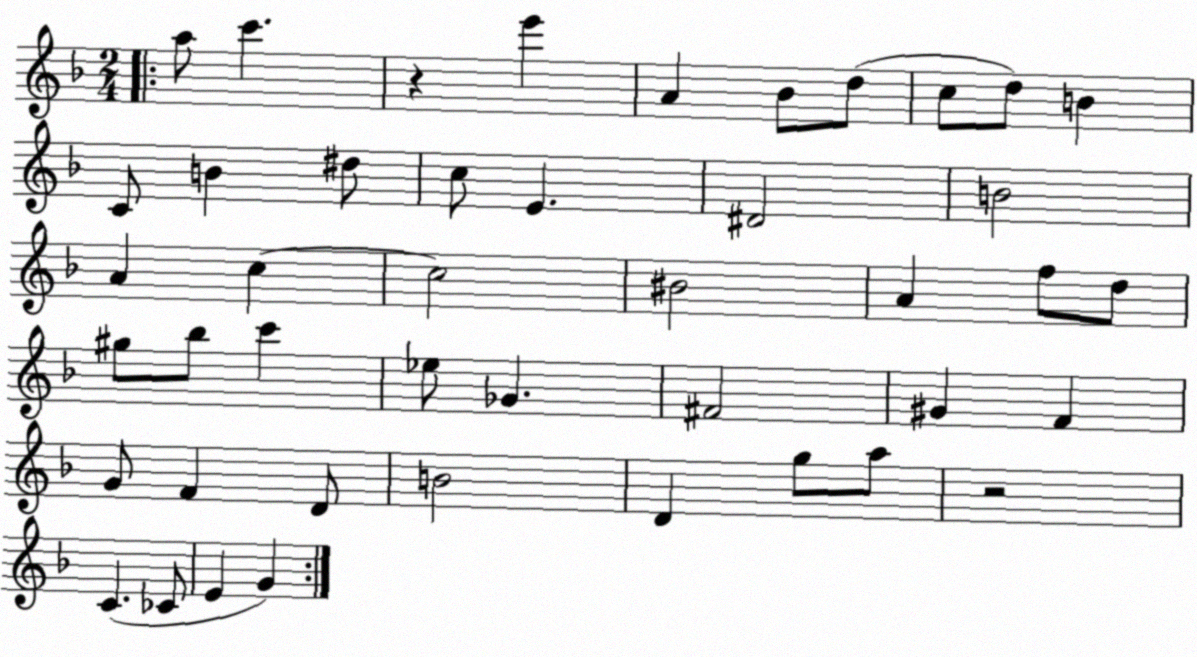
X:1
T:
M:2/4
L:1/8
K:F
|: a c'3 | z2 e'2 | A2 B (d | c d) =B2 |
C =B2 ^d | c E3 | ^D4 | =B4 |
A2 c2- | c4 | ^B4 | A2 f d |
^g b c'2 | _e _G3 | ^F4 | ^G2 F2 |
G F2 D | =B4 | D2 g a | z4 |
(C3 _C | E2 G2) :|